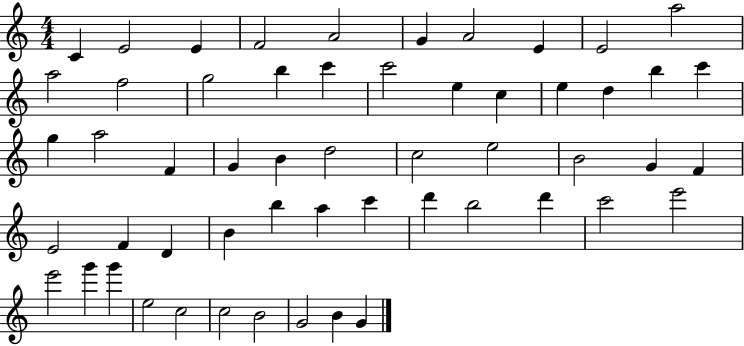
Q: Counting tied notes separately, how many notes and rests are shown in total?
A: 55